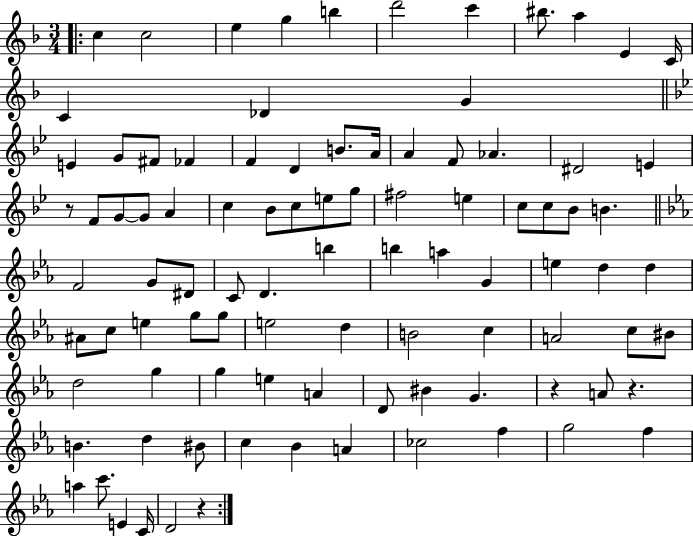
{
  \clef treble
  \numericTimeSignature
  \time 3/4
  \key f \major
  \repeat volta 2 { \bar ".|:" c''4 c''2 | e''4 g''4 b''4 | d'''2 c'''4 | bis''8. a''4 e'4 c'16 | \break c'4 des'4 g'4 | \bar "||" \break \key bes \major e'4 g'8 fis'8 fes'4 | f'4 d'4 b'8. a'16 | a'4 f'8 aes'4. | dis'2 e'4 | \break r8 f'8 g'8~ g'8 a'4 | c''4 bes'8 c''8 e''8 g''8 | fis''2 e''4 | c''8 c''8 bes'8 b'4. | \break \bar "||" \break \key c \minor f'2 g'8 dis'8 | c'8 d'4. b''4 | b''4 a''4 g'4 | e''4 d''4 d''4 | \break ais'8 c''8 e''4 g''8 g''8 | e''2 d''4 | b'2 c''4 | a'2 c''8 bis'8 | \break d''2 g''4 | g''4 e''4 a'4 | d'8 bis'4 g'4. | r4 a'8 r4. | \break b'4. d''4 bis'8 | c''4 bes'4 a'4 | ces''2 f''4 | g''2 f''4 | \break a''4 c'''8. e'4 c'16 | d'2 r4 | }
}